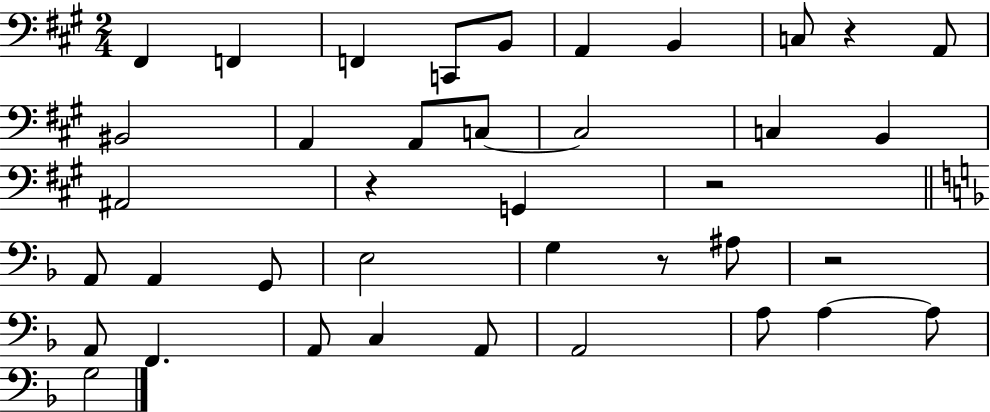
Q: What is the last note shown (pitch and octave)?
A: G3